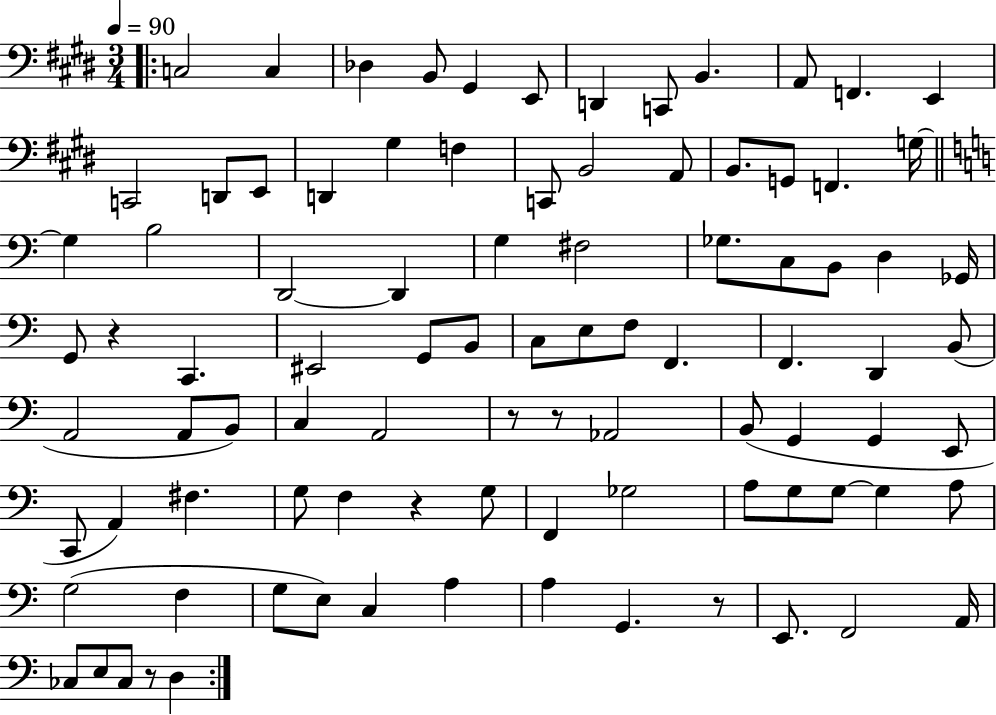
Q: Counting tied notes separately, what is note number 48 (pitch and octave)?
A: B2